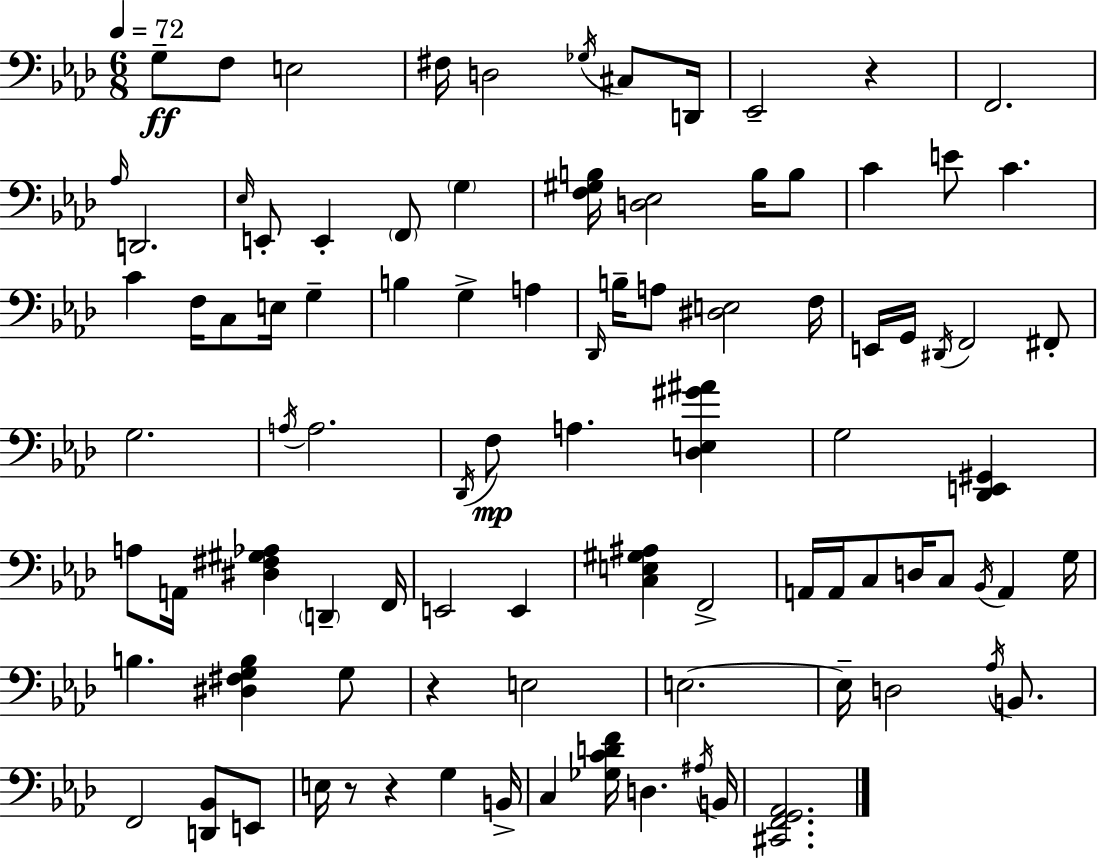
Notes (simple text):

G3/e F3/e E3/h F#3/s D3/h {Gb3/s} C#3/e D2/s Eb2/h R/q F2/h. {Ab3/s} D2/h. {Eb3/s} E2/e E2/q F2/e G3/q [F3,G#3,B3]/s [D3,Eb3]/h B3/s B3/e C4/q E4/e C4/q. C4/q F3/s C3/e E3/s G3/q B3/q G3/q A3/q {Db2/s} B3/s A3/e [D#3,E3]/h F3/s E2/s G2/s {D#2/s} F2/h F#2/e G3/h. {A3/s} A3/h. {Db2/s} F3/e A3/q. [Db3,E3,G#4,A#4]/q G3/h [Db2,E2,G#2]/q A3/e A2/s [D#3,F#3,G#3,Ab3]/q D2/q F2/s E2/h E2/q [C3,E3,G#3,A#3]/q F2/h A2/s A2/s C3/e D3/s C3/e {Bb2/s} A2/q G3/s B3/q. [D#3,F#3,G3,B3]/q G3/e R/q E3/h E3/h. E3/s D3/h {Ab3/s} B2/e. F2/h [D2,Bb2]/e E2/e E3/s R/e R/q G3/q B2/s C3/q [Gb3,C4,D4,F4]/s D3/q. {A#3/s} B2/s [C#2,F2,G2,Ab2]/h.